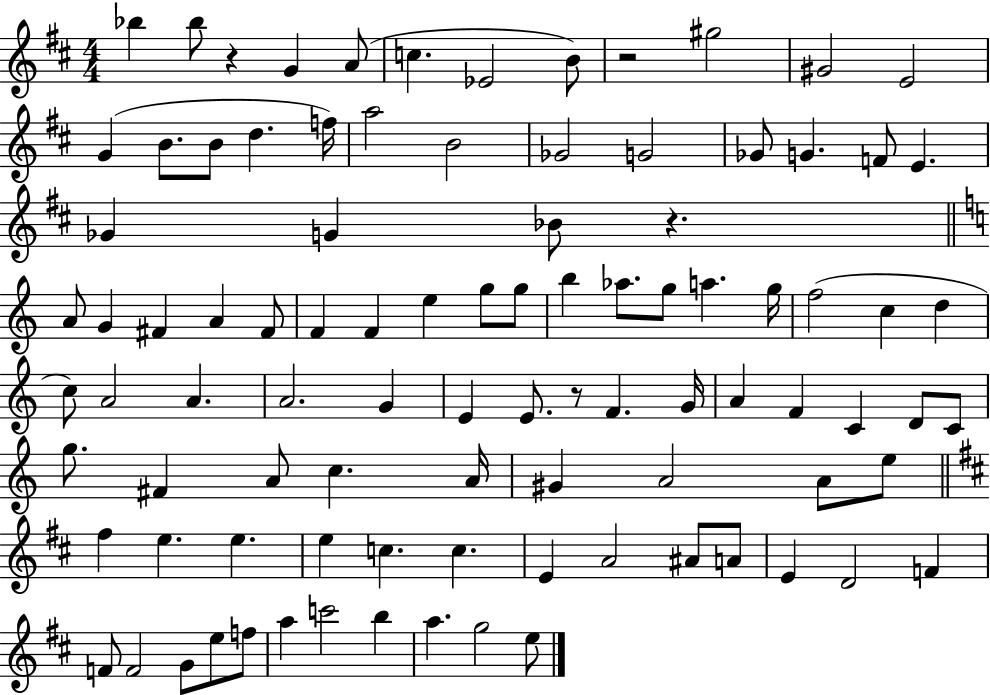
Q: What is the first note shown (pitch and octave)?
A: Bb5